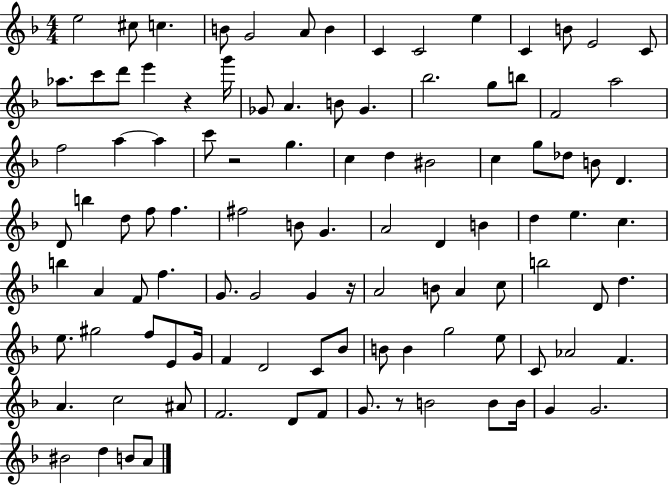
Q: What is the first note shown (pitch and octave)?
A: E5